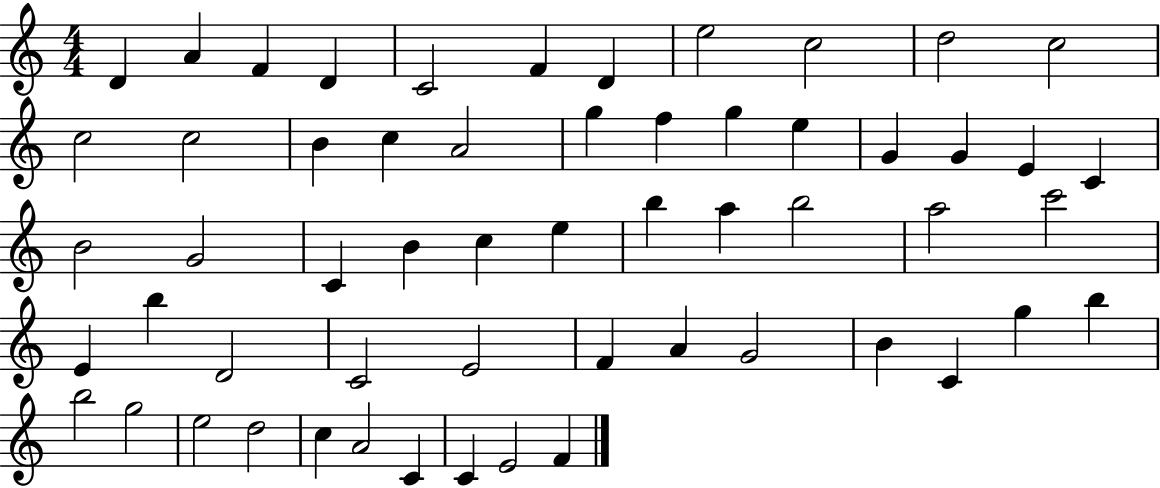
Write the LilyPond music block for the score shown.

{
  \clef treble
  \numericTimeSignature
  \time 4/4
  \key c \major
  d'4 a'4 f'4 d'4 | c'2 f'4 d'4 | e''2 c''2 | d''2 c''2 | \break c''2 c''2 | b'4 c''4 a'2 | g''4 f''4 g''4 e''4 | g'4 g'4 e'4 c'4 | \break b'2 g'2 | c'4 b'4 c''4 e''4 | b''4 a''4 b''2 | a''2 c'''2 | \break e'4 b''4 d'2 | c'2 e'2 | f'4 a'4 g'2 | b'4 c'4 g''4 b''4 | \break b''2 g''2 | e''2 d''2 | c''4 a'2 c'4 | c'4 e'2 f'4 | \break \bar "|."
}